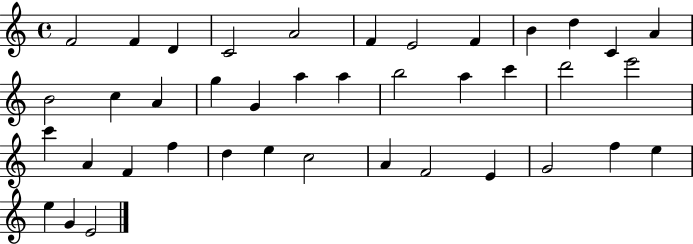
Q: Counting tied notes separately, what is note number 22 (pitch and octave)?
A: C6